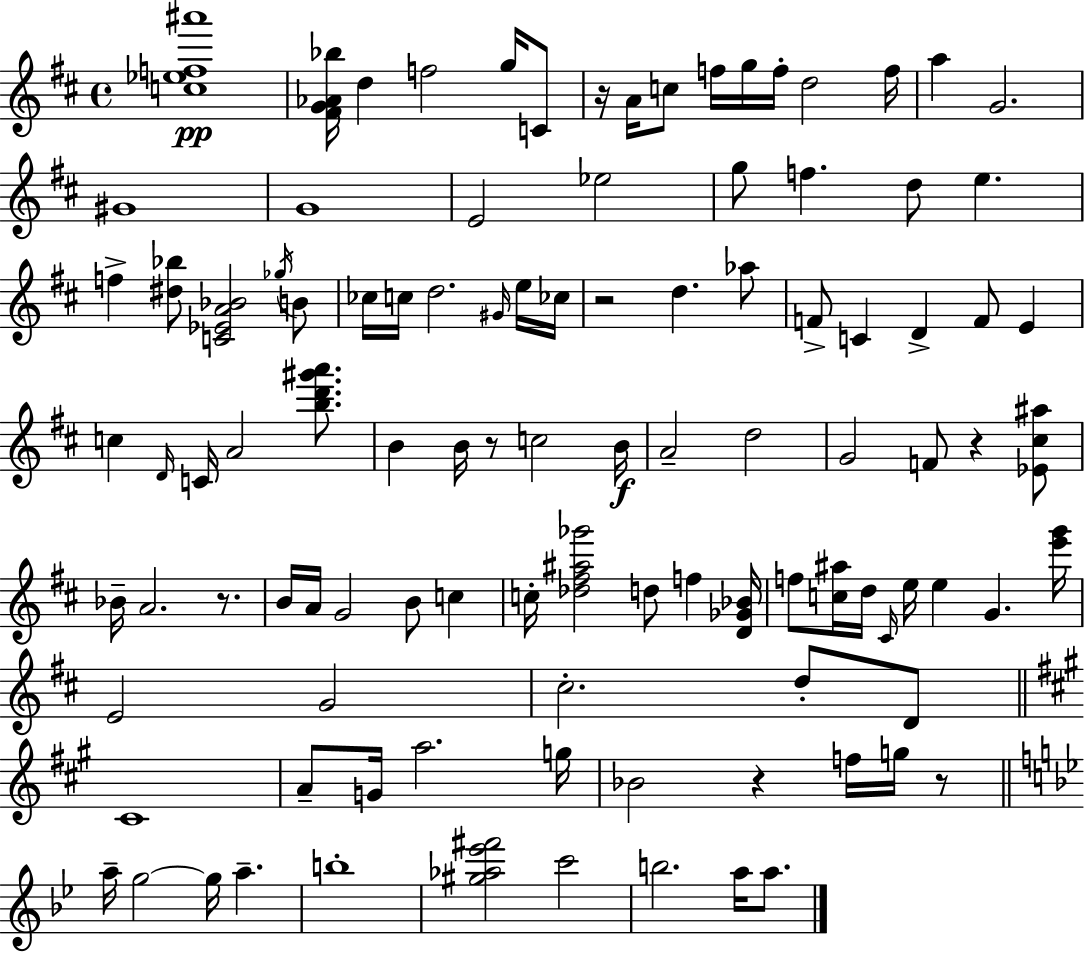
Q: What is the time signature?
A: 4/4